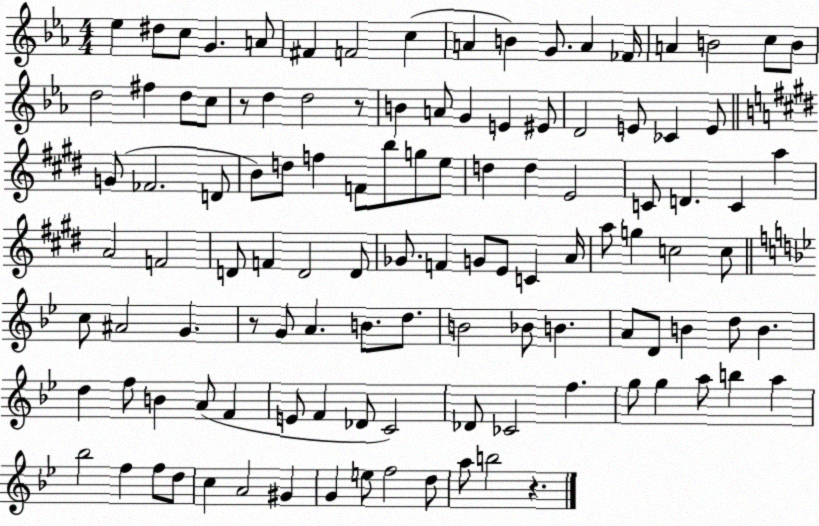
X:1
T:
M:4/4
L:1/8
K:Eb
e2 ^d c G3 =A | ^F2 =F4 (c2 | =A2 =B2) G3/2 =A2 _F/2 | =A2 =B4 c =B |
d4 ^f2 d c | z d2 d4 z | =B2 =A G2 =E2 ^E | D4 =E _C2 =E ||
K:E
(=G _F6 =D | B) =d =f2 =F b =g e | =d2 =d2 E4 | =C =D3 =C2 a2 |
A4 =F4 | =D =F2 =D4 =D | _G3/2 =F2 =G E =C2 A/2 | a =g2 =c4 =c ||
K:Bb
c ^A4 G3 | z G A3 =B3/2 d3/2 | =B4 _B =B3 | A D =B2 d =B3 |
d2 f =B2 (A F2 | =E F2 _D C4) | _D _C4 f3 | g g2 a =b2 a2 |
b4 f2 f d | c2 A4 ^G2 | G2 =e f4 d | a =b4 z3 |]